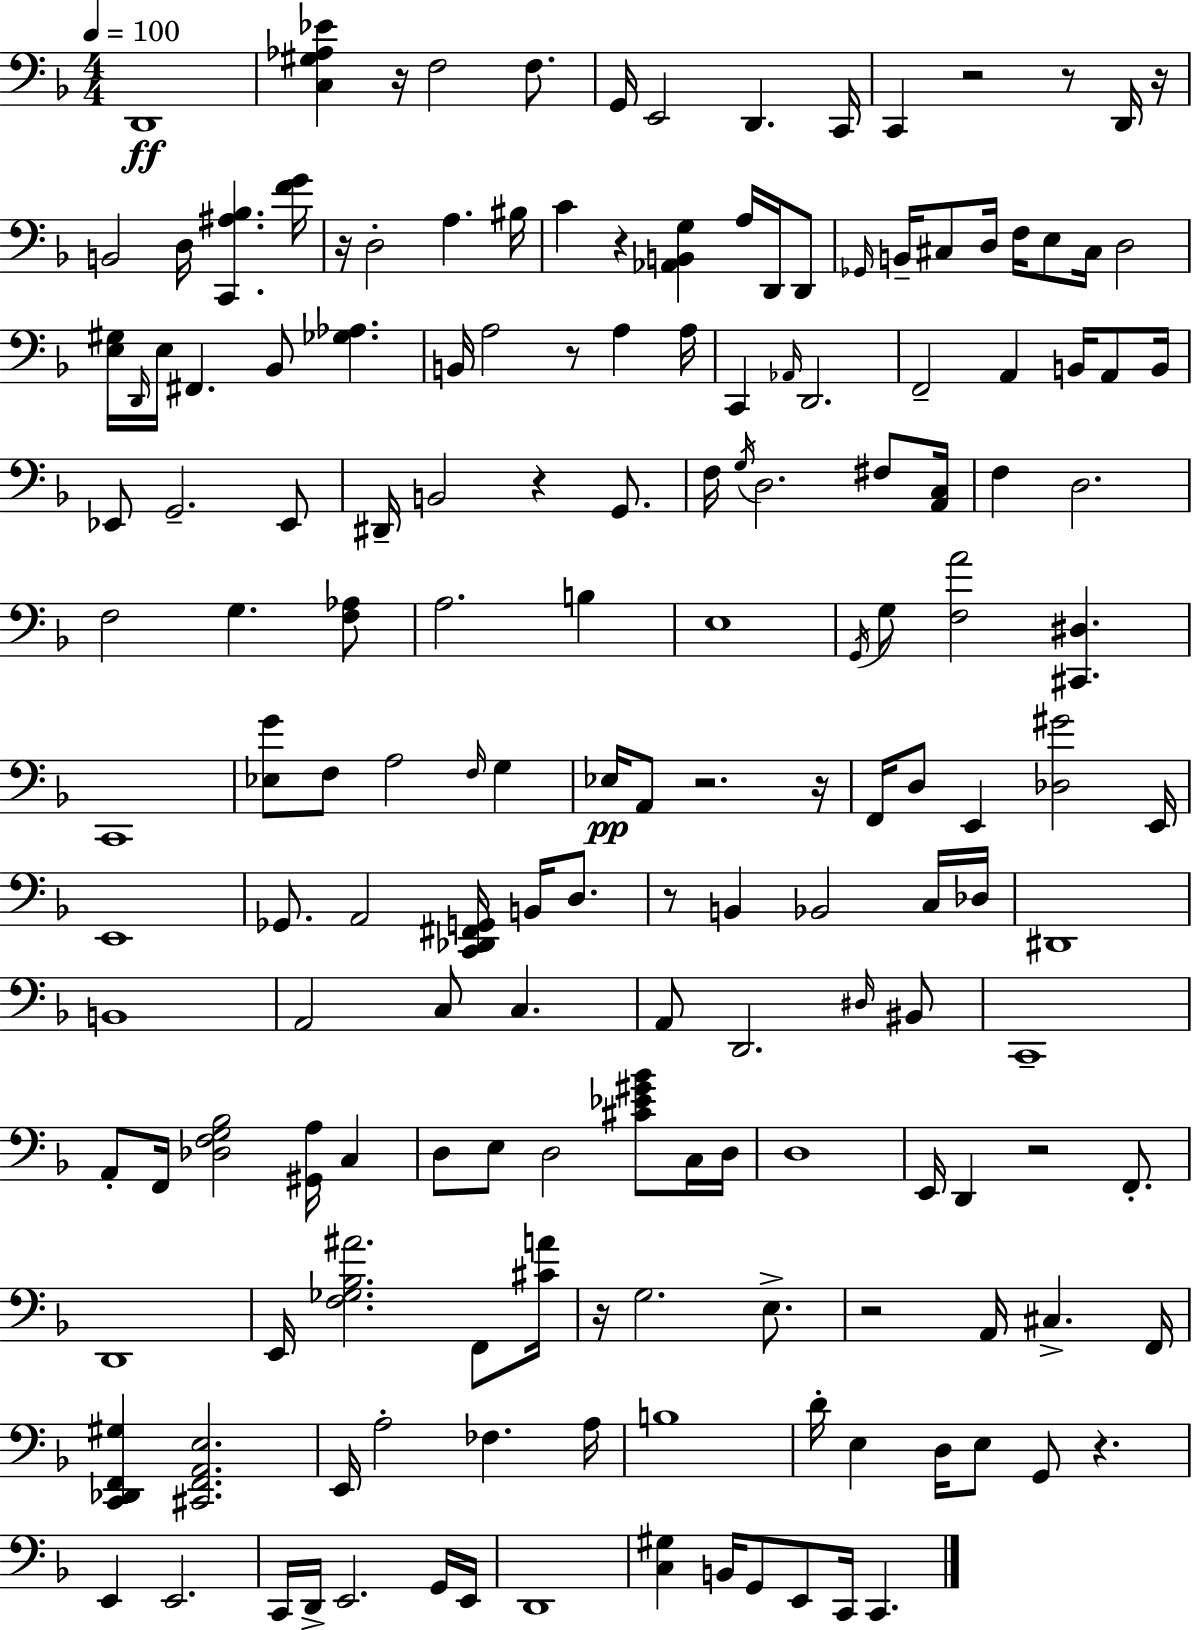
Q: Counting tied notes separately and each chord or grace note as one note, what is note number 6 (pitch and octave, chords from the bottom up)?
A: E2